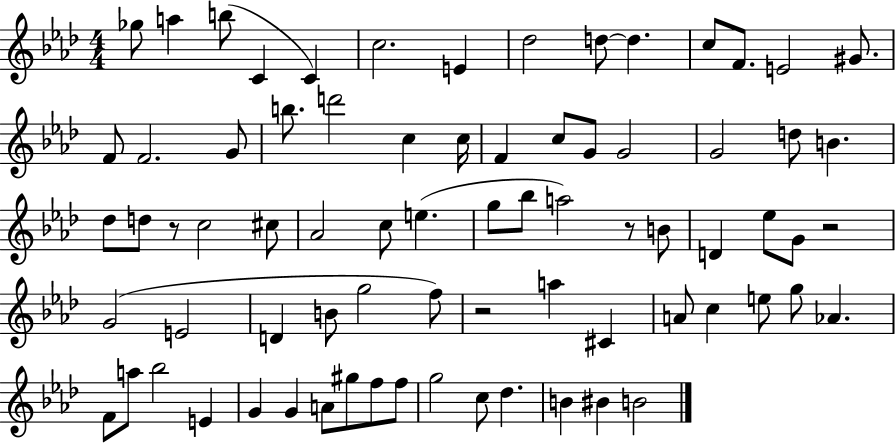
Gb5/e A5/q B5/e C4/q C4/q C5/h. E4/q Db5/h D5/e D5/q. C5/e F4/e. E4/h G#4/e. F4/e F4/h. G4/e B5/e. D6/h C5/q C5/s F4/q C5/e G4/e G4/h G4/h D5/e B4/q. Db5/e D5/e R/e C5/h C#5/e Ab4/h C5/e E5/q. G5/e Bb5/e A5/h R/e B4/e D4/q Eb5/e G4/e R/h G4/h E4/h D4/q B4/e G5/h F5/e R/h A5/q C#4/q A4/e C5/q E5/e G5/e Ab4/q. F4/e A5/e Bb5/h E4/q G4/q G4/q A4/e G#5/e F5/e F5/e G5/h C5/e Db5/q. B4/q B#4/q B4/h